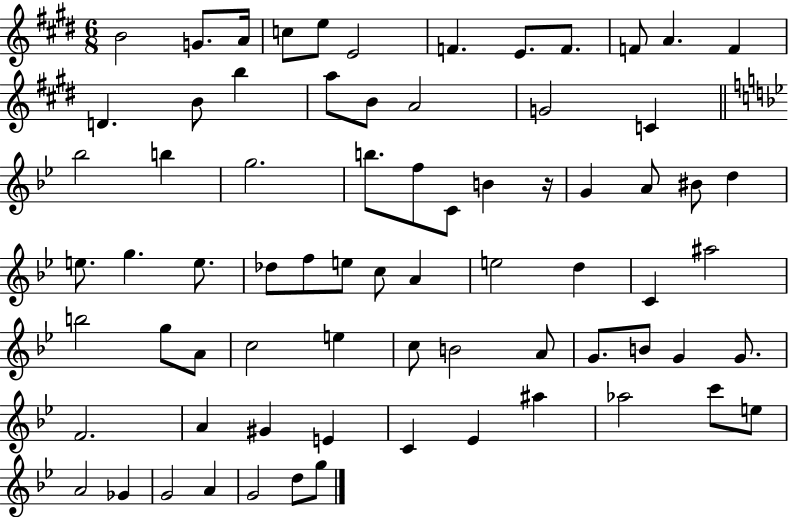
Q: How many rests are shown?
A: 1